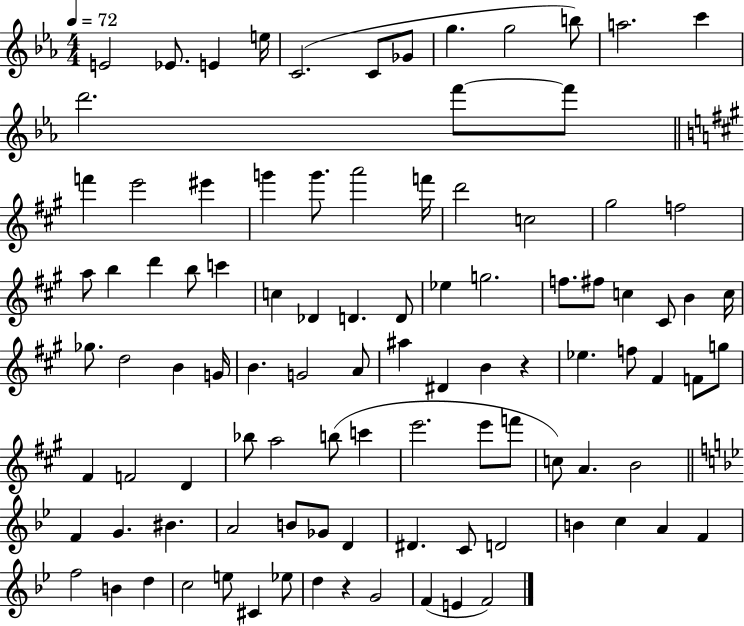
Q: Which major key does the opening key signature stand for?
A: Eb major